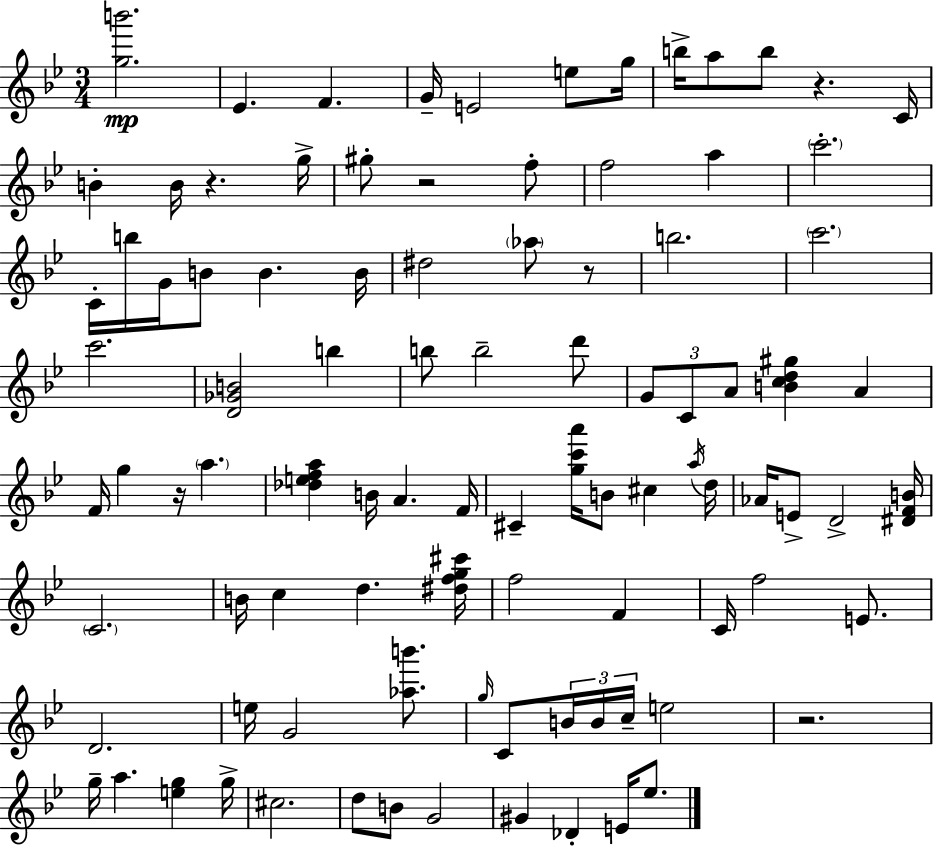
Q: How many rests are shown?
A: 6